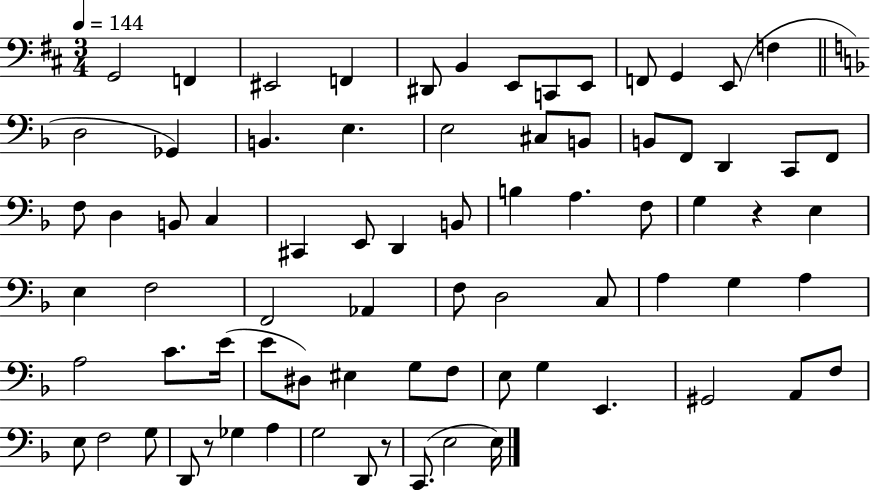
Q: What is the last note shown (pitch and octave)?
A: E3